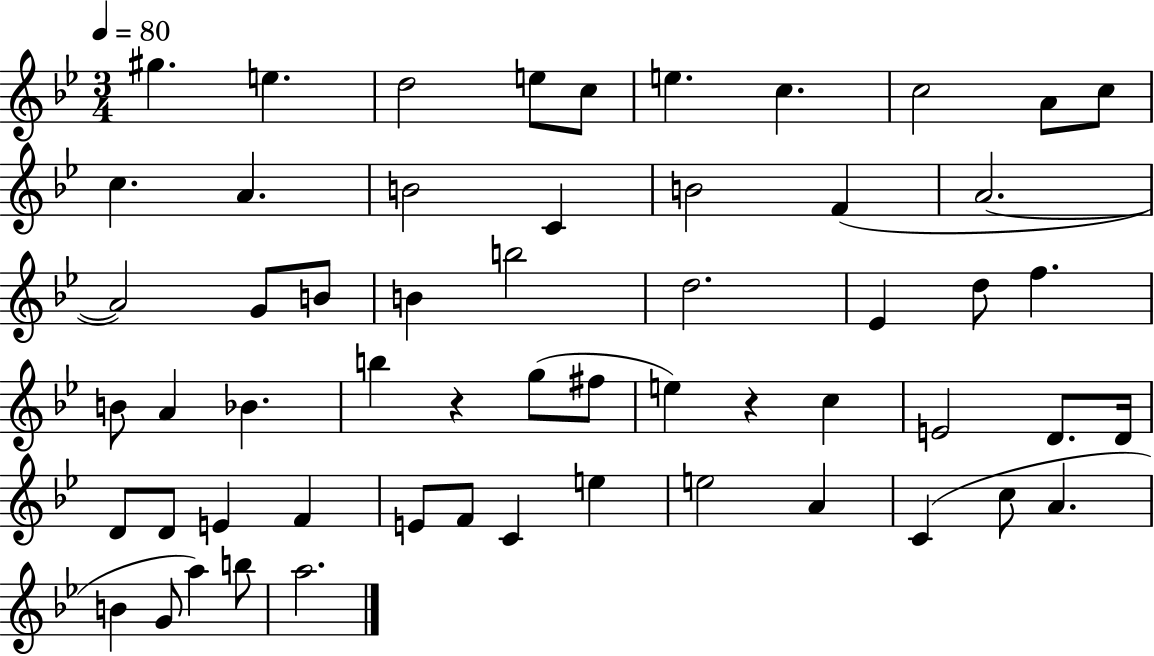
X:1
T:
M:3/4
L:1/8
Q:1/4=80
K:Bb
^g3 =e3 | d4 =e c | =e3 c3 | c4 A c |
c3 A3 | =B4 C2 | =B4 (F2 | A6- |
A4) G =B | =B2 =b4 | d6 | E2 d f3 |
=B A2 _B3 | =b2 z2 (g ^f | =e2) z2 c2 | =E4 D3/2 D/2 |
D D =E2 F2 | =E F C2 =e2 | =e4 A2 | (C2 c A3 |
=B2 G a2) =b | a6 |]